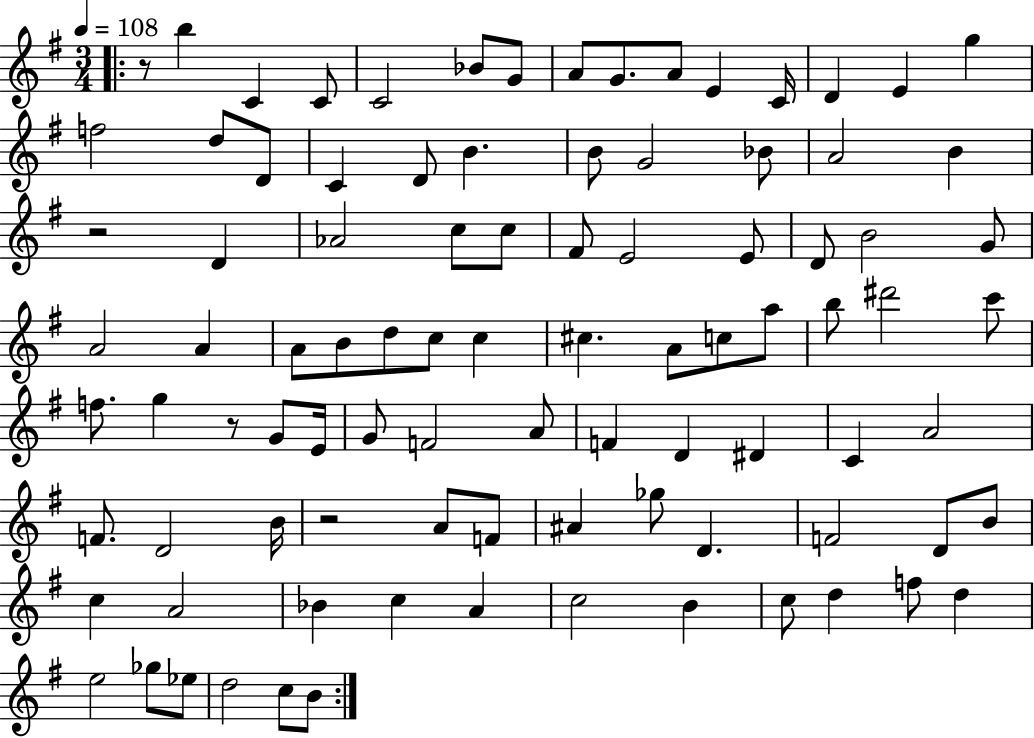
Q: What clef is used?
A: treble